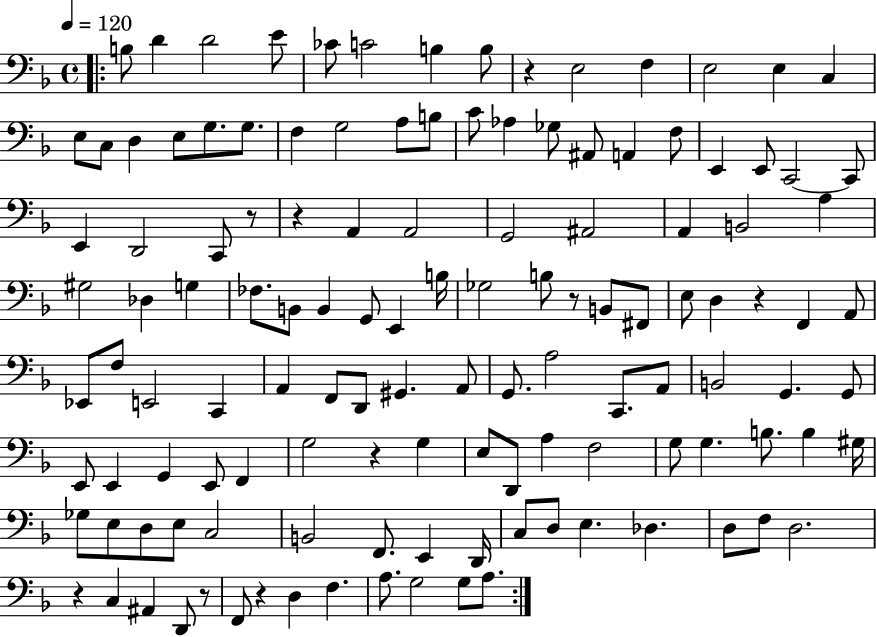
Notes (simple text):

B3/e D4/q D4/h E4/e Cb4/e C4/h B3/q B3/e R/q E3/h F3/q E3/h E3/q C3/q E3/e C3/e D3/q E3/e G3/e. G3/e. F3/q G3/h A3/e B3/e C4/e Ab3/q Gb3/e A#2/e A2/q F3/e E2/q E2/e C2/h C2/e E2/q D2/h C2/e R/e R/q A2/q A2/h G2/h A#2/h A2/q B2/h A3/q G#3/h Db3/q G3/q Fb3/e. B2/e B2/q G2/e E2/q B3/s Gb3/h B3/e R/e B2/e F#2/e E3/e D3/q R/q F2/q A2/e Eb2/e F3/e E2/h C2/q A2/q F2/e D2/e G#2/q. A2/e G2/e. A3/h C2/e. A2/e B2/h G2/q. G2/e E2/e E2/q G2/q E2/e F2/q G3/h R/q G3/q E3/e D2/e A3/q F3/h G3/e G3/q. B3/e. B3/q G#3/s Gb3/e E3/e D3/e E3/e C3/h B2/h F2/e. E2/q D2/s C3/e D3/e E3/q. Db3/q. D3/e F3/e D3/h. R/q C3/q A#2/q D2/e R/e F2/e R/q D3/q F3/q. A3/e. G3/h G3/e A3/e.